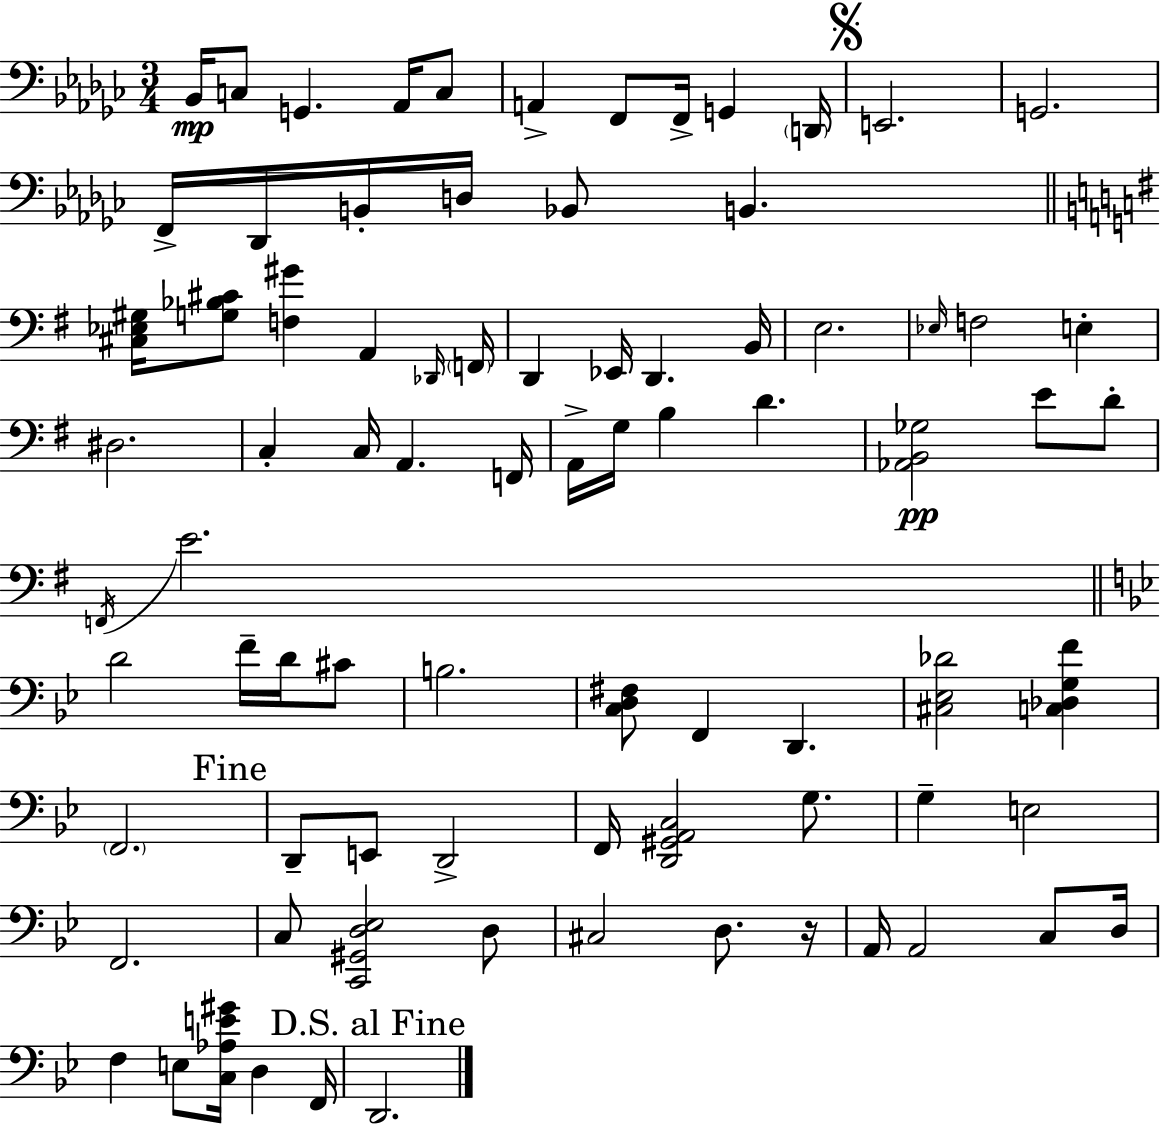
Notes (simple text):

Bb2/s C3/e G2/q. Ab2/s C3/e A2/q F2/e F2/s G2/q D2/s E2/h. G2/h. F2/s Db2/s B2/s D3/s Bb2/e B2/q. [C#3,Eb3,G#3]/s [G3,Bb3,C#4]/e [F3,G#4]/q A2/q {Db2/s} F2/s D2/q Eb2/s D2/q. B2/s E3/h. {Eb3/s} F3/h E3/q D#3/h. C3/q C3/s A2/q. F2/s A2/s G3/s B3/q D4/q. [Ab2,B2,Gb3]/h E4/e D4/e {F2/s} E4/h. D4/h F4/s D4/s C#4/e B3/h. [C3,D3,F#3]/e F2/q D2/q. [C#3,Eb3,Db4]/h [C3,Db3,G3,F4]/q F2/h. D2/e E2/e D2/h F2/s [D2,G#2,A2,C3]/h G3/e. G3/q E3/h F2/h. C3/e [C2,G#2,D3,Eb3]/h D3/e C#3/h D3/e. R/s A2/s A2/h C3/e D3/s F3/q E3/e [C3,Ab3,E4,G#4]/s D3/q F2/s D2/h.